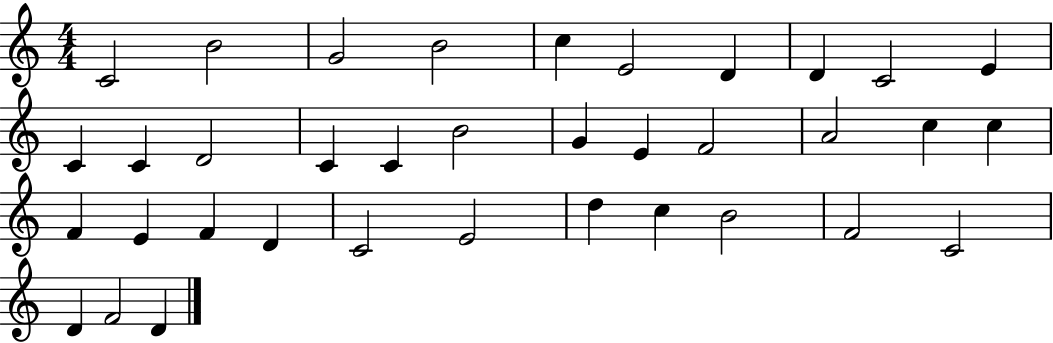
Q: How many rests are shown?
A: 0